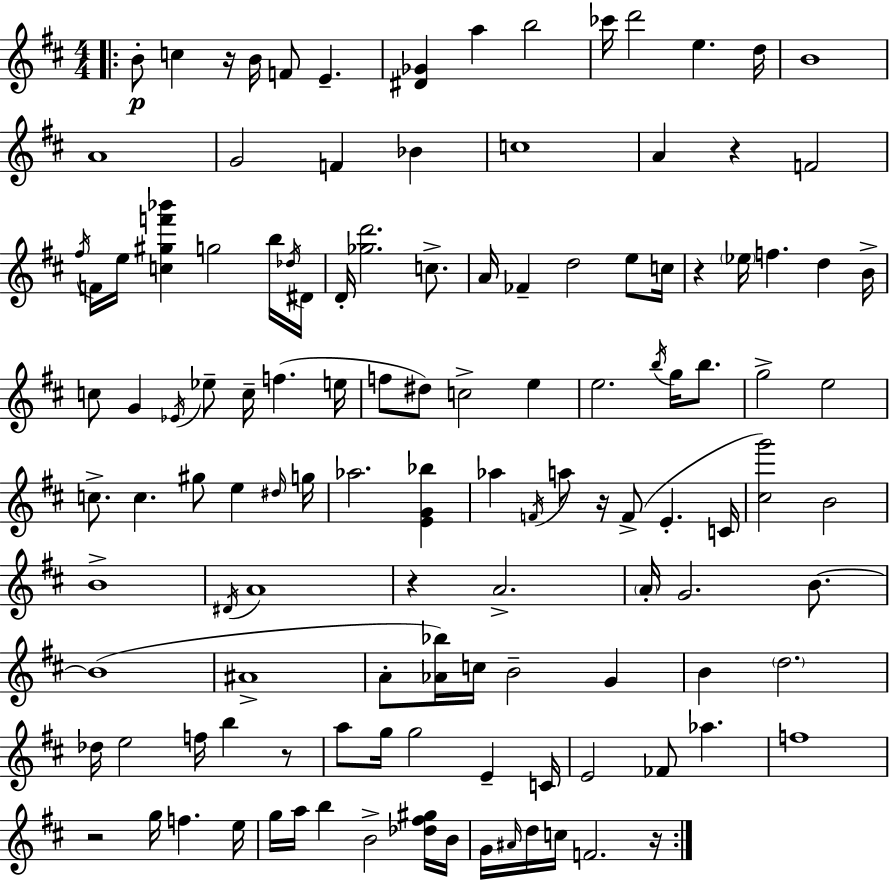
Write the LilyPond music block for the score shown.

{
  \clef treble
  \numericTimeSignature
  \time 4/4
  \key d \major
  \repeat volta 2 { \bar ".|:" b'8-.\p c''4 r16 b'16 f'8 e'4.-- | <dis' ges'>4 a''4 b''2 | ces'''16 d'''2 e''4. d''16 | b'1 | \break a'1 | g'2 f'4 bes'4 | c''1 | a'4 r4 f'2 | \break \acciaccatura { fis''16 } f'16 e''16 <c'' gis'' f''' bes'''>4 g''2 b''16 \acciaccatura { des''16 } dis'16 | d'16-. <ges'' d'''>2. c''8.-> | a'16 fes'4-- d''2 e''8 c''16 | r4 \parenthesize ees''16 f''4. d''4 b'16-> | \break c''8 g'4 \acciaccatura { ees'16 } ees''8-- c''16-- f''4.( e''16 | f''8 dis''8) c''2-> e''4 | e''2. \acciaccatura { b''16 } g''16 b''8. | g''2-> e''2 | \break c''8.-> c''4. gis''8 e''4 \grace { dis''16 } g''16 | aes''2. <e' g' bes''>4 | aes''4 \acciaccatura { f'16 } a''8 r16 f'8->( e'4.-. c'16 | <cis'' g'''>2) b'2 | \break b'1-> | \acciaccatura { dis'16 } a'1 | r4 a'2.-> | \parenthesize a'16-. g'2. b'8.~ | \break b'1( | ais'1-> | a'8-. <aes' bes''>16) c''16 b'2-- g'4 | b'4 \parenthesize d''2. | \break des''16 e''2 f''16 b''4 r8 | a''8 g''16 g''2 e'4-- c'16 | e'2 fes'8 aes''4. | f''1 | \break r2 g''16 f''4. e''16 | g''16 a''16 b''4 b'2-> <des'' fis'' gis''>16 b'16 | g'16 \grace { ais'16 } d''16 c''16 f'2. r16 | }
}